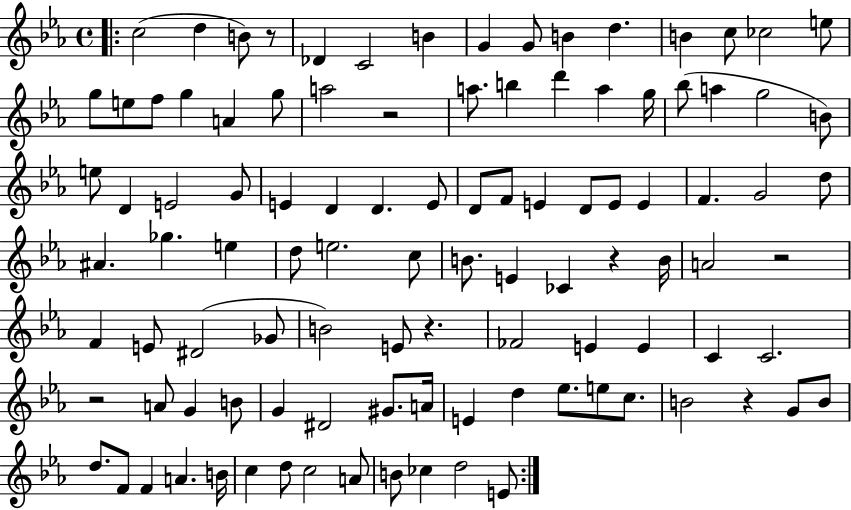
X:1
T:
M:C
L:1/8
K:Eb
|: (c4 d2 =B) z | _D2 C4 =B2 | G2 G =B2 d3 | =B2 c _c4 =e |
g =e f g2 =A2 g | =a4 z4 | =a3/2 =b2 d'2 =a2 g/2 | (b =a2 g4 =B) |
=e D2 =E4 G | =E2 D2 D3 =E | D F =E2 D =E =E2 | F3 G4 d |
^A3 _g3 =e2 | d =e6 c | =B3/2 =E2 _C2 z2 =B/2 | =A4 z4 |
F2 =E (^D4 _G | =B4) =E z3 | _F4 =E2 =E2 | C2 C6 |
z4 =A G2 =B | G2 ^D4 ^G3/2 =A/2 | =E2 d2 _e3/2 =e c3/2 | =B4 z2 G =B |
d3/2 F F2 =A3 =B/2 | c2 d c4 =A | =B _c2 d4 =E :|